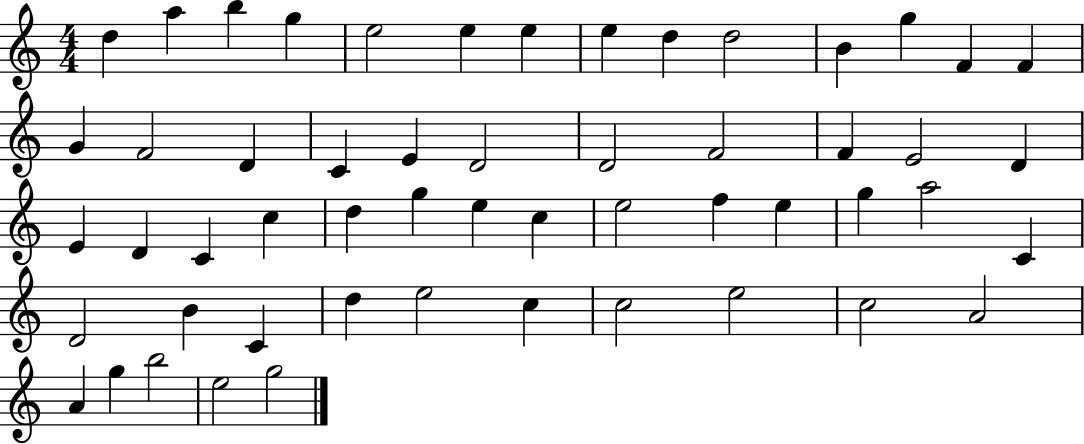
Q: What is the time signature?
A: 4/4